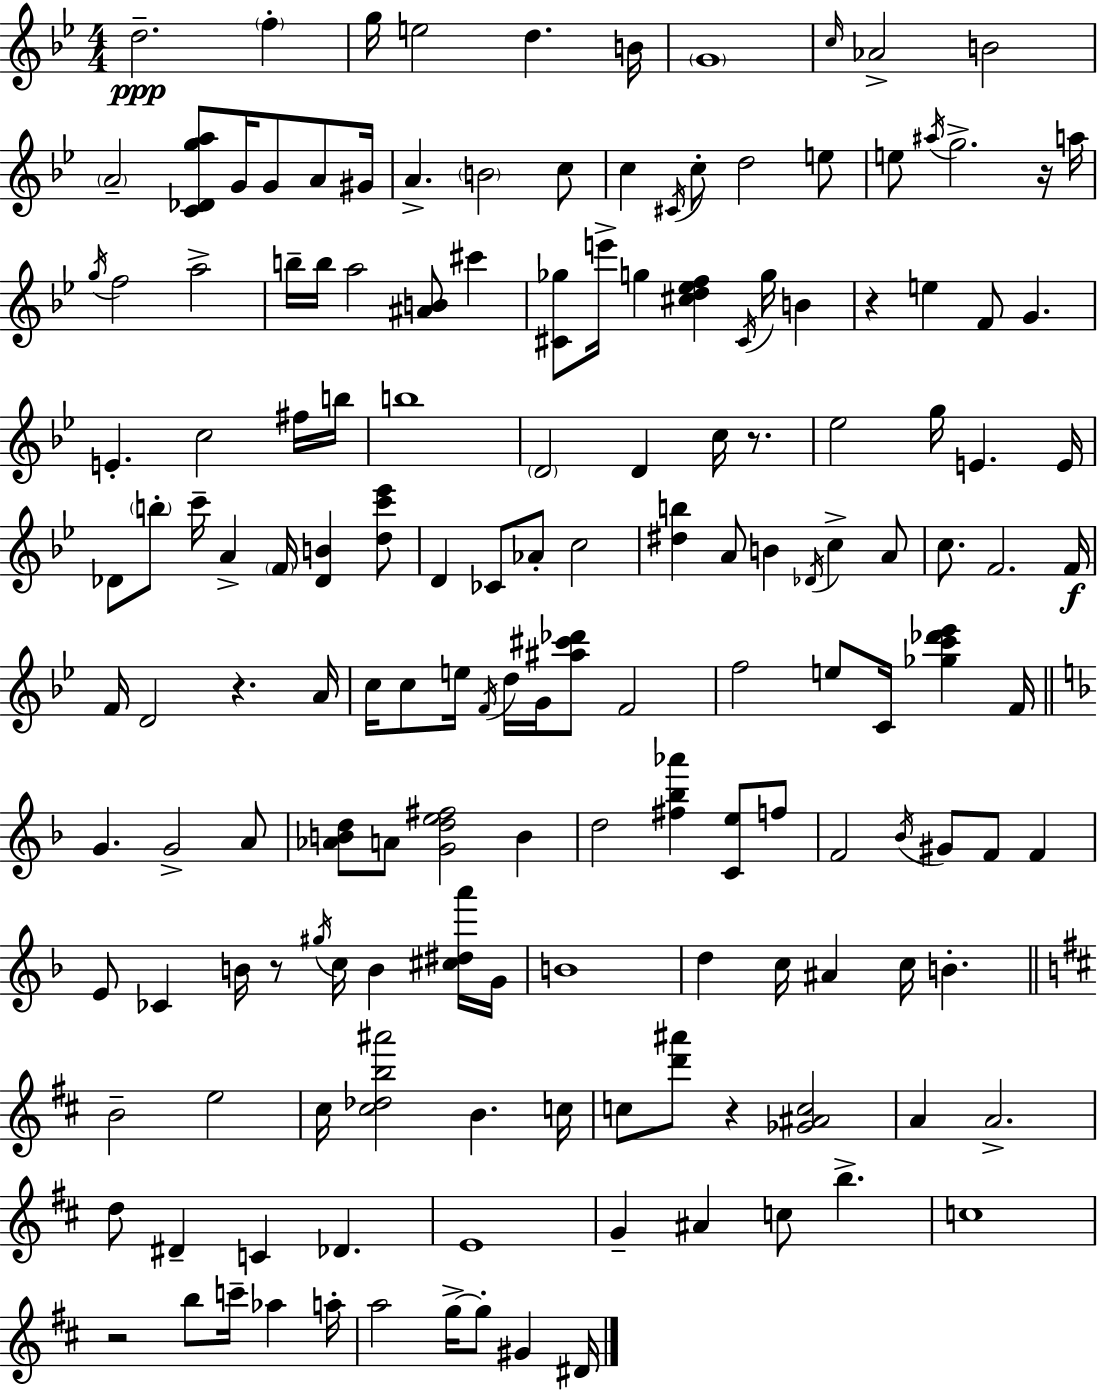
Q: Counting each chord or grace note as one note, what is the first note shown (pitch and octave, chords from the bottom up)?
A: D5